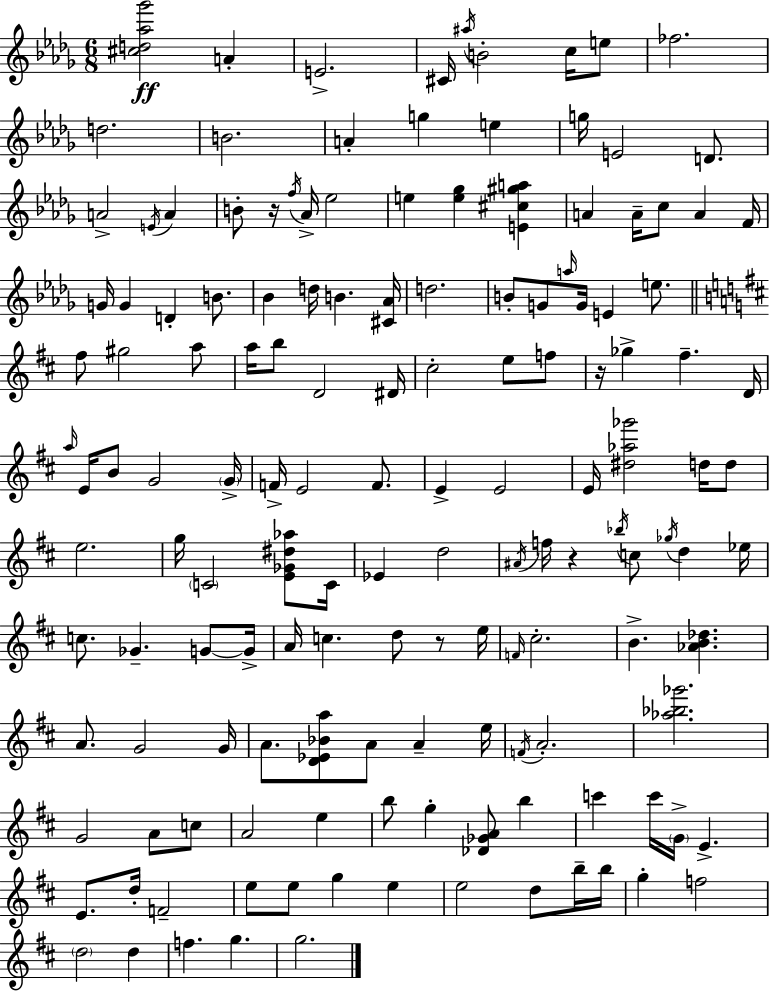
[C#5,D5,Ab5,Gb6]/h A4/q E4/h. C#4/s {A#5/s} B4/h C5/s E5/e Fb5/h. D5/h. B4/h. A4/q G5/q E5/q G5/s E4/h D4/e. A4/h {E4/s} A4/q B4/e R/s {F5/s} Ab4/s Eb5/h E5/q [E5,Gb5]/q [E4,C#5,G#5,A5]/q A4/q A4/s C5/e A4/q F4/s G4/s G4/q D4/q B4/e. Bb4/q D5/s B4/q. [C#4,Ab4]/s D5/h. B4/e G4/e {A5/s} G4/s E4/q E5/e. F#5/e G#5/h A5/e A5/s B5/e D4/h D#4/s C#5/h E5/e F5/e R/s Gb5/q F#5/q. D4/s {A5/s} E4/s B4/e G4/h G4/s F4/s E4/h F4/e. E4/q E4/h E4/s [D#5,Ab5,Gb6]/h D5/s D5/e E5/h. G5/s C4/h [E4,Gb4,D#5,Ab5]/e C4/s Eb4/q D5/h {A#4/s} F5/s R/q {Bb5/s} C5/e {Gb5/s} D5/q Eb5/s C5/e. Gb4/q. G4/e G4/s A4/s C5/q. D5/e R/e E5/s {F4/s} C#5/h. B4/q. [Ab4,B4,Db5]/q. A4/e. G4/h G4/s A4/e. [D4,Eb4,Bb4,A5]/e A4/e A4/q E5/s {F4/s} A4/h. [Ab5,Bb5,Gb6]/h. G4/h A4/e C5/e A4/h E5/q B5/e G5/q [Db4,Gb4,A4]/e B5/q C6/q C6/s G4/s E4/q. E4/e. D5/s F4/h E5/e E5/e G5/q E5/q E5/h D5/e B5/s B5/s G5/q F5/h D5/h D5/q F5/q. G5/q. G5/h.